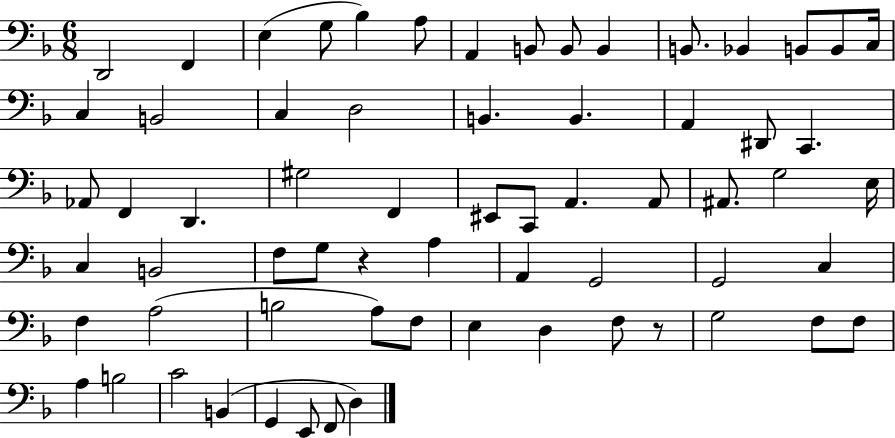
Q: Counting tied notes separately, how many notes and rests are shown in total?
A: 66